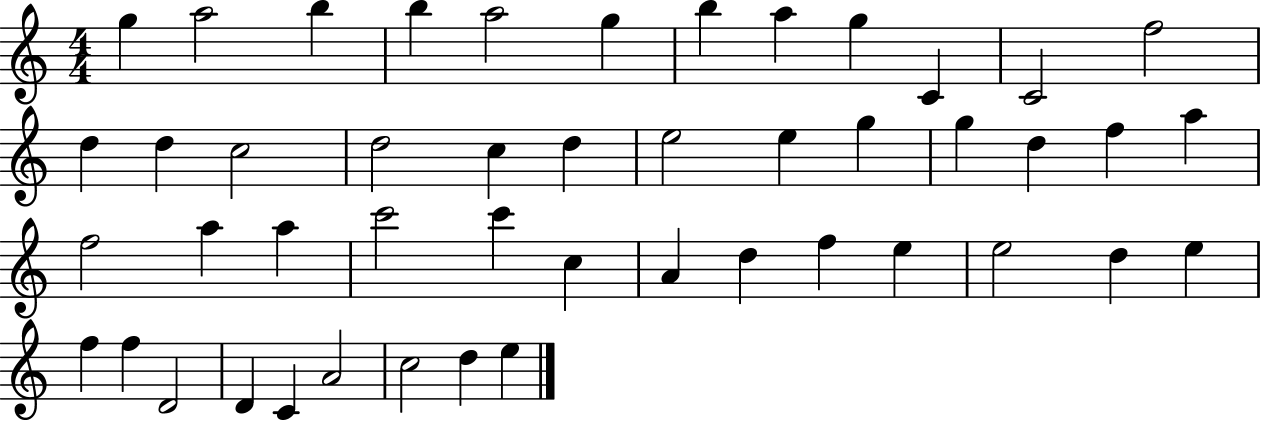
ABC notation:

X:1
T:
M:4/4
L:1/8
K:C
g2 a4 b2 | b2 a4 g2 | b2 a2 g2 C2 | C4 f4 |
d2 d2 c4 | d4 c2 d2 | e4 e2 g2 | g2 d2 f2 a2 |
f4 a2 a2 | c'4 c'2 c2 | A2 d2 f2 e2 | e4 d2 e2 |
f2 f2 D4 | D2 C2 A4 | c4 d2 e2 |]